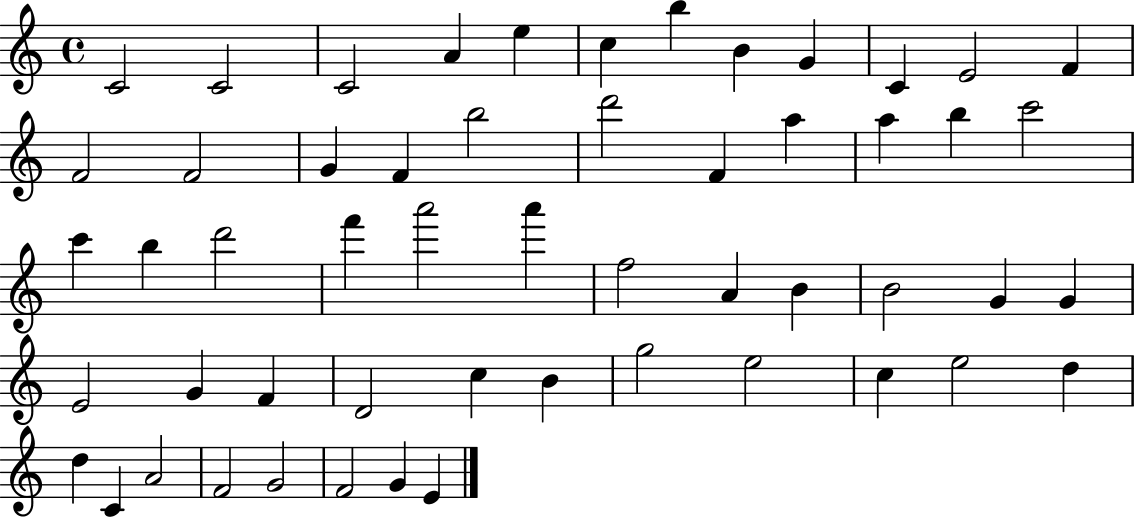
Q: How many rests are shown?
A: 0